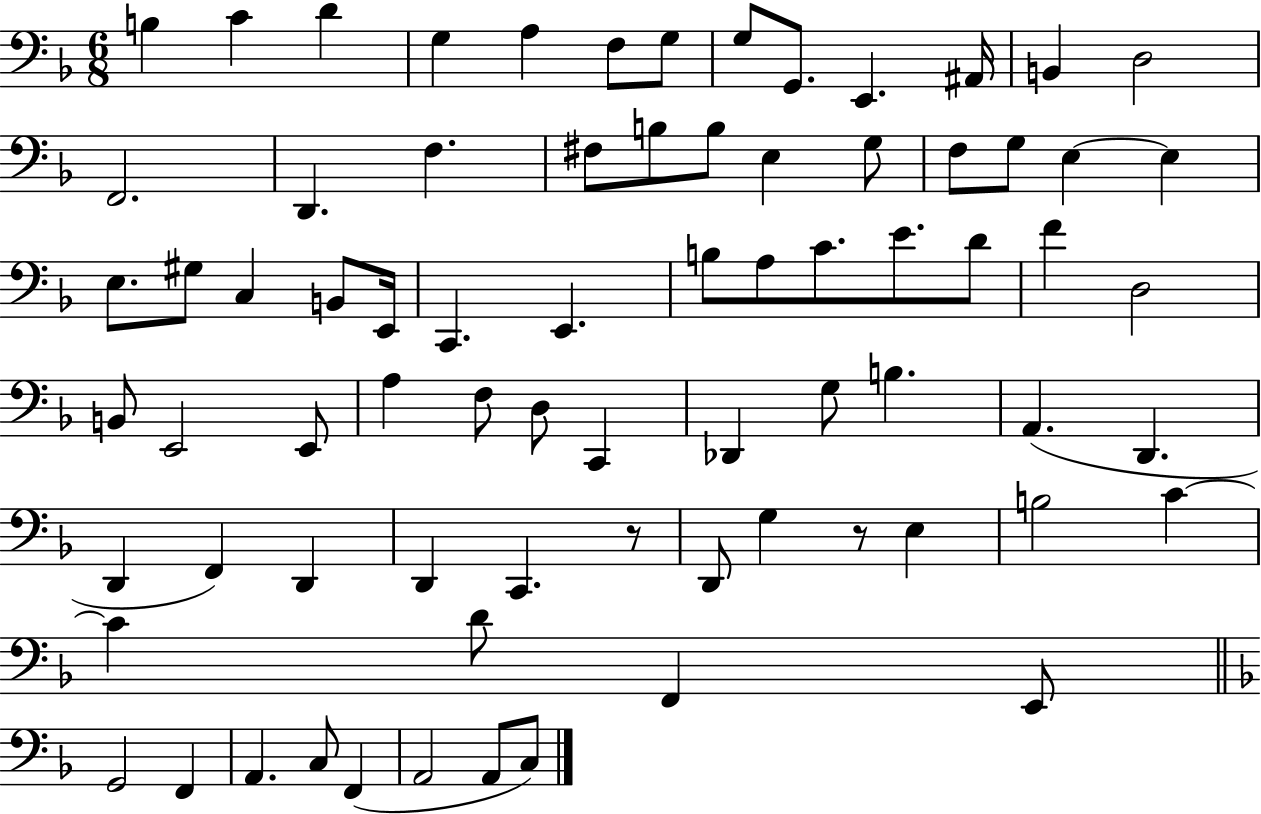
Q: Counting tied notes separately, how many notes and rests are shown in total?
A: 75